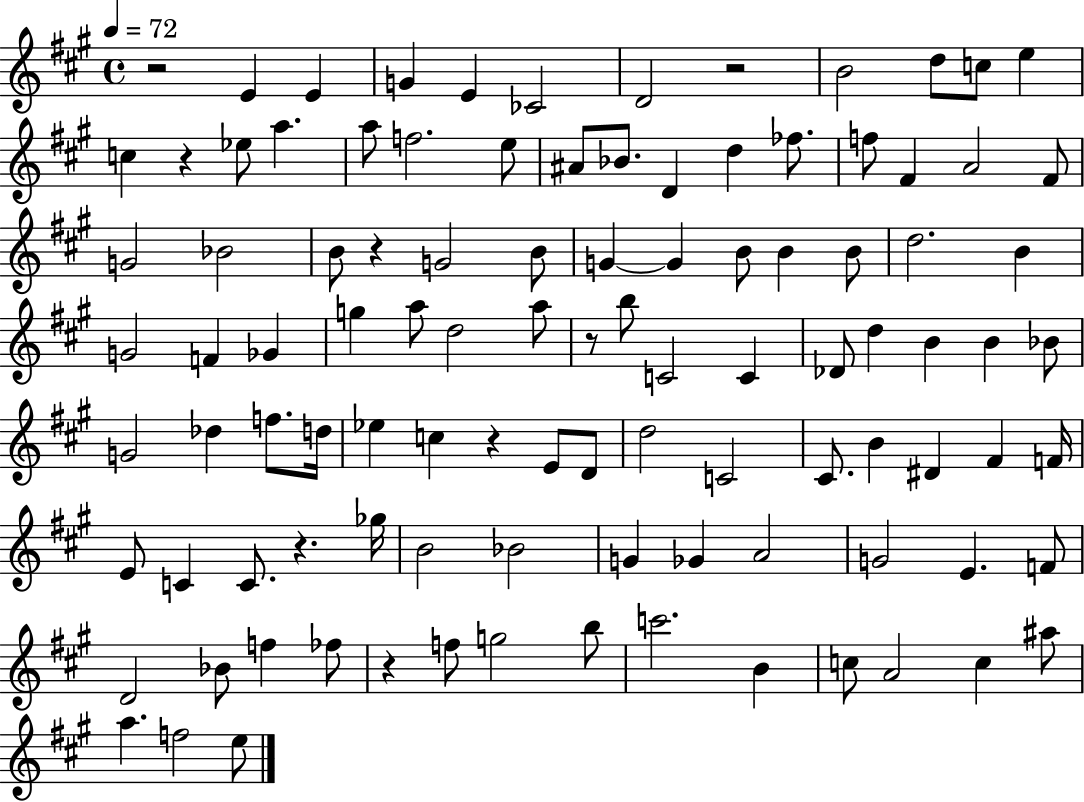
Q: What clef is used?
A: treble